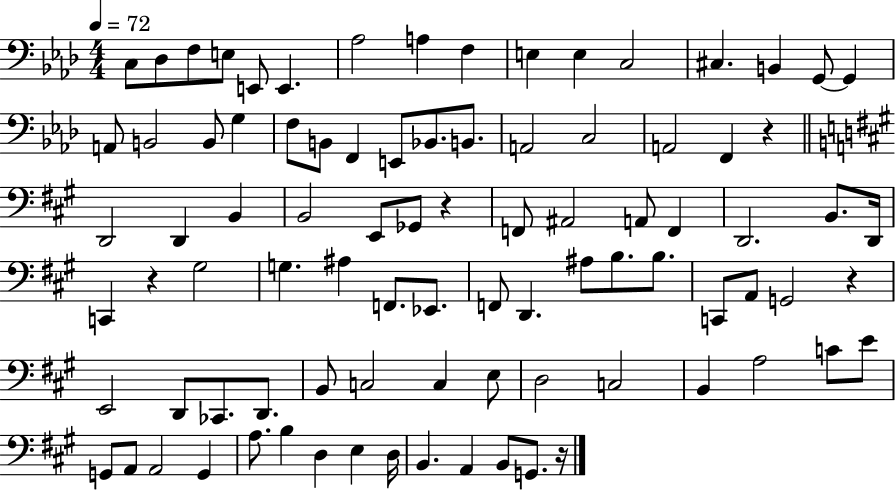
X:1
T:
M:4/4
L:1/8
Q:1/4=72
K:Ab clef=bass
C, D, F, =E, =E,, =E,,3 | A,4 =A,2 F,2 | =E,2 =E,2 C,4 | ^C,3 =B,,2 G,,- G,,2 |
=A,, =B,,4 =B,, G,2 | F, =B,, F,,2 =E,, _B,,3/2 =B,,3/2 | =A,,4 C,4 | =A,,4 F,,2 z2 ||
K:A clef=bass
D,,4 D,,2 B,,2 | B,,4 E,, _G,, z2 | =F,, ^A,,4 =A,, =F,,2 | D,,6 B,,3/2 D,,/2 |
=C,,2 z2 G,4 | =G,3 ^A,2 =F,,3/2 _E,,3/2 | =F,, D,,3 ^A, B,3/2 B,3/2 | =C,, A,, =G,,4 z2 |
E,,4 D,, _C,,3/2 D,,3/2 | B,, =C,4 =C,2 E, | D,4 =C,4 | B,,2 A,4 =C E |
=G,, A,, A,,4 =G,,2 | A,3/2 B,2 D,2 E,2 D,/2 | B,,3 A,,2 B,, =G,,3/2 z/2 |]